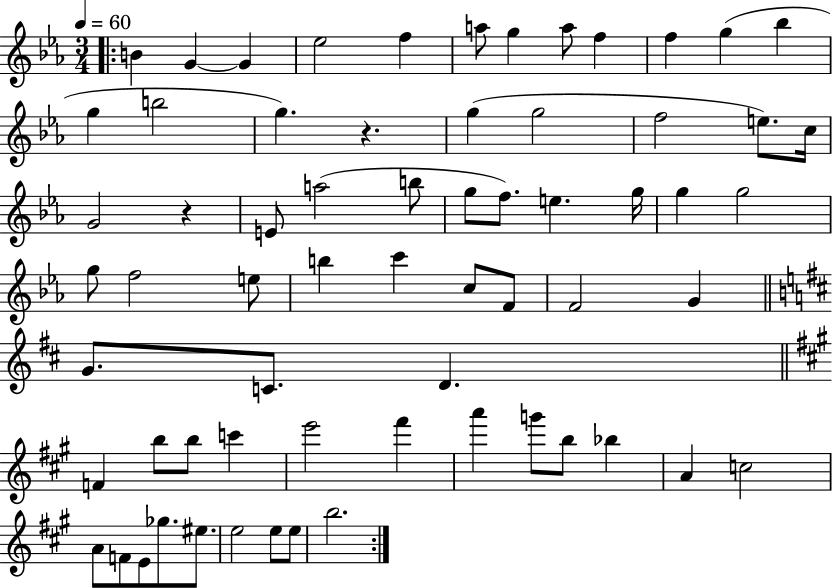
B4/q G4/q G4/q Eb5/h F5/q A5/e G5/q A5/e F5/q F5/q G5/q Bb5/q G5/q B5/h G5/q. R/q. G5/q G5/h F5/h E5/e. C5/s G4/h R/q E4/e A5/h B5/e G5/e F5/e. E5/q. G5/s G5/q G5/h G5/e F5/h E5/e B5/q C6/q C5/e F4/e F4/h G4/q G4/e. C4/e. D4/q. F4/q B5/e B5/e C6/q E6/h F#6/q A6/q G6/e B5/e Bb5/q A4/q C5/h A4/e F4/e E4/e Gb5/e. E#5/e. E5/h E5/e E5/e B5/h.